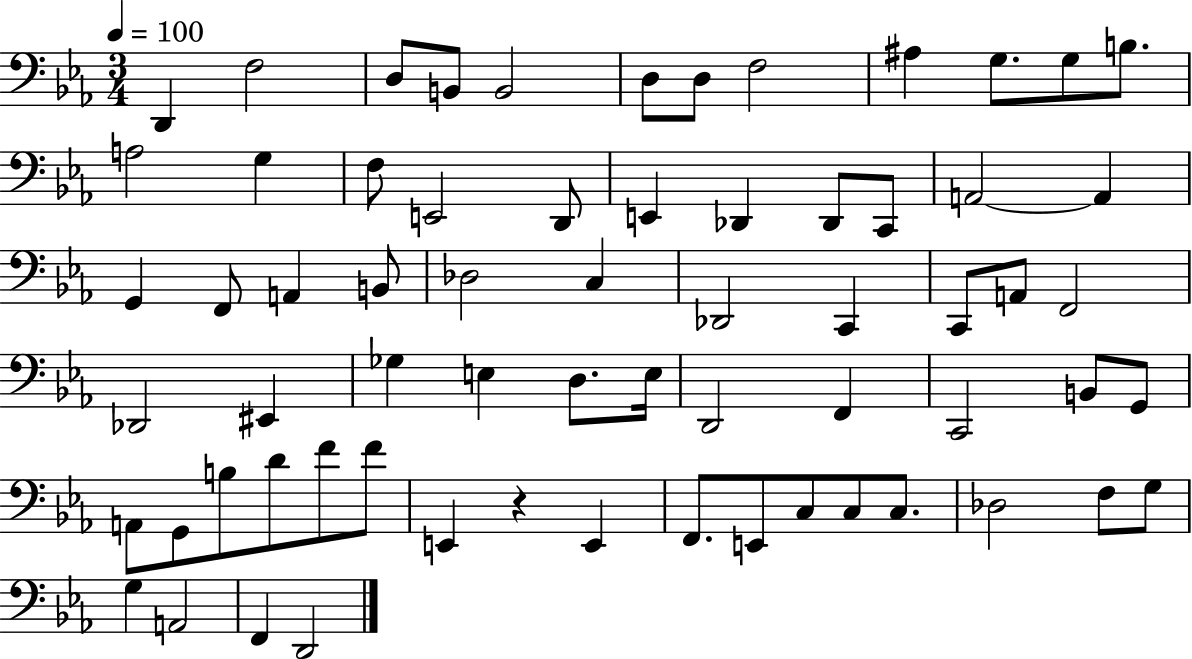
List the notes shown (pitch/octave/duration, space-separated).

D2/q F3/h D3/e B2/e B2/h D3/e D3/e F3/h A#3/q G3/e. G3/e B3/e. A3/h G3/q F3/e E2/h D2/e E2/q Db2/q Db2/e C2/e A2/h A2/q G2/q F2/e A2/q B2/e Db3/h C3/q Db2/h C2/q C2/e A2/e F2/h Db2/h E#2/q Gb3/q E3/q D3/e. E3/s D2/h F2/q C2/h B2/e G2/e A2/e G2/e B3/e D4/e F4/e F4/e E2/q R/q E2/q F2/e. E2/e C3/e C3/e C3/e. Db3/h F3/e G3/e G3/q A2/h F2/q D2/h